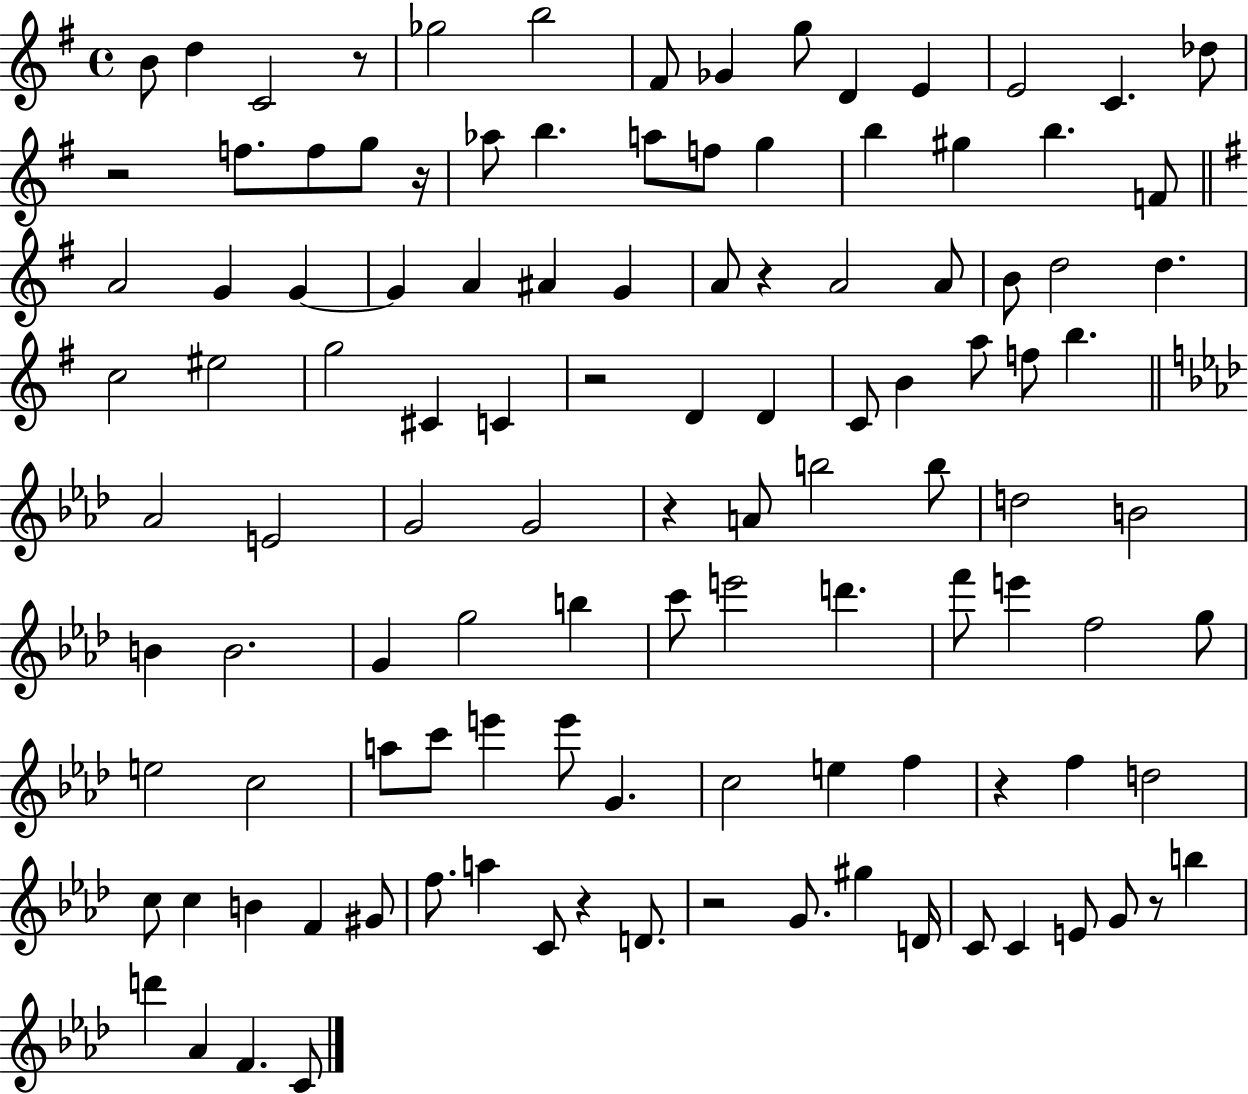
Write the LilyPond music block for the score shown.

{
  \clef treble
  \time 4/4
  \defaultTimeSignature
  \key g \major
  b'8 d''4 c'2 r8 | ges''2 b''2 | fis'8 ges'4 g''8 d'4 e'4 | e'2 c'4. des''8 | \break r2 f''8. f''8 g''8 r16 | aes''8 b''4. a''8 f''8 g''4 | b''4 gis''4 b''4. f'8 | \bar "||" \break \key g \major a'2 g'4 g'4~ | g'4 a'4 ais'4 g'4 | a'8 r4 a'2 a'8 | b'8 d''2 d''4. | \break c''2 eis''2 | g''2 cis'4 c'4 | r2 d'4 d'4 | c'8 b'4 a''8 f''8 b''4. | \break \bar "||" \break \key f \minor aes'2 e'2 | g'2 g'2 | r4 a'8 b''2 b''8 | d''2 b'2 | \break b'4 b'2. | g'4 g''2 b''4 | c'''8 e'''2 d'''4. | f'''8 e'''4 f''2 g''8 | \break e''2 c''2 | a''8 c'''8 e'''4 e'''8 g'4. | c''2 e''4 f''4 | r4 f''4 d''2 | \break c''8 c''4 b'4 f'4 gis'8 | f''8. a''4 c'8 r4 d'8. | r2 g'8. gis''4 d'16 | c'8 c'4 e'8 g'8 r8 b''4 | \break d'''4 aes'4 f'4. c'8 | \bar "|."
}